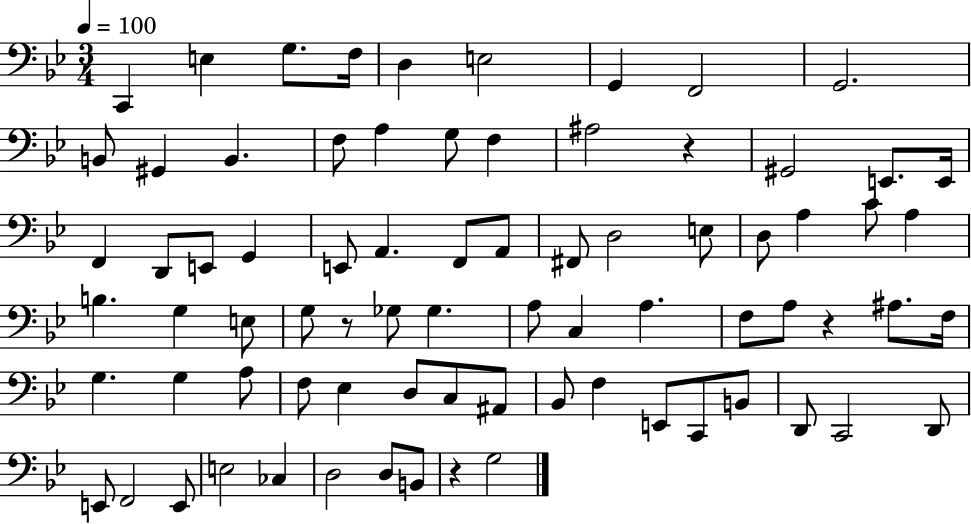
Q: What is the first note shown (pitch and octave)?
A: C2